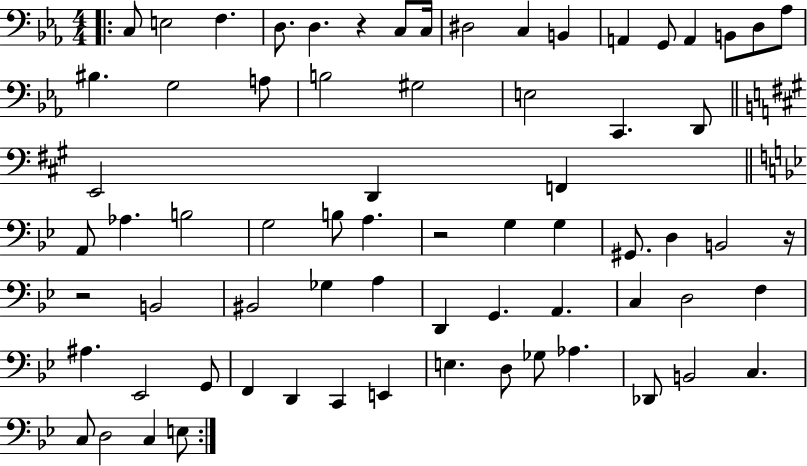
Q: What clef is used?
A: bass